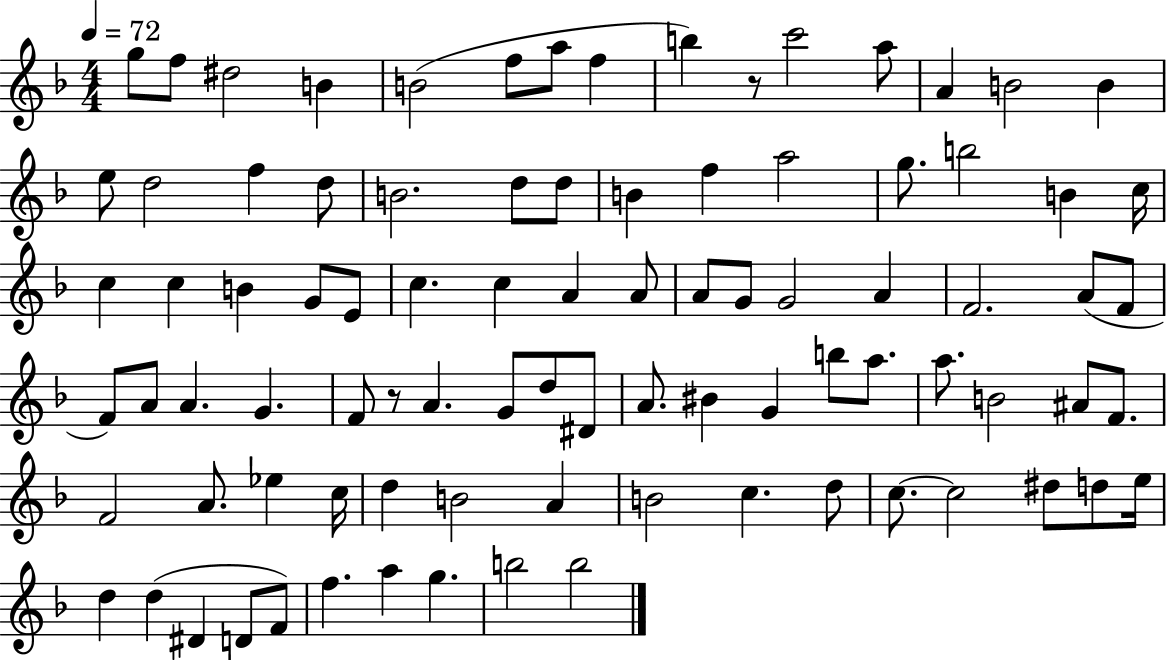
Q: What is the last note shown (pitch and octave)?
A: B5